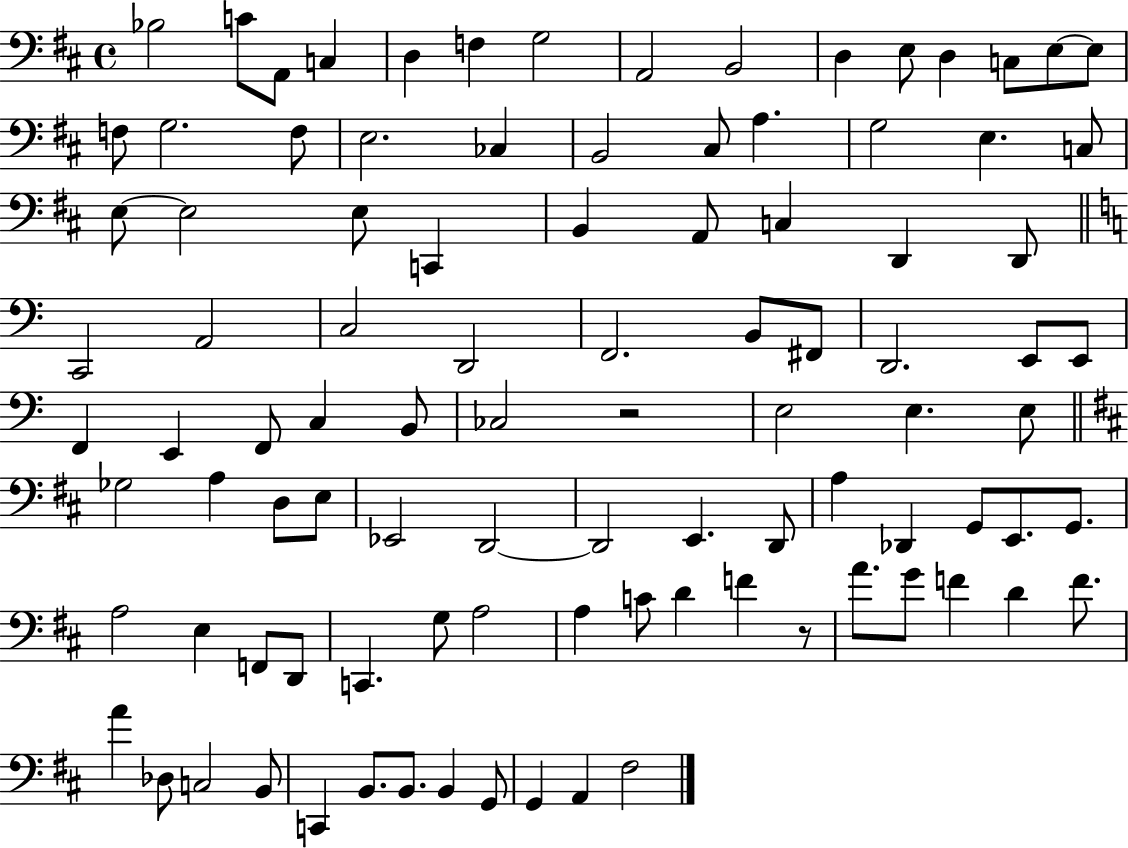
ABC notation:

X:1
T:
M:C
L:1/8
K:D clef=bass
_B,4 =C A,, =C,2 | D,2 =F,2 G,4 | A,,4 B,,4 | D,2 E, D,2 =C, E,- E, |
=F, G,6 =F, | E,6 _C,2 | B,,4 C, A,3 | G,4 E,3 =C, |
E,- E,4 E, =C,,2 | B,,2 A,, =C,2 D,,2 D,, ||
K:Am clef=bass
C,,4 A,,4 | C,4 D,,4 | F,,6 B,, ^F,, | D,,6 E,, E,, |
F,,2 E,,2 F,, C,2 B,, | _C,4 z4 | E,4 E,3 E, ||
K:D clef=bass
_G,4 A,2 D, E, | _E,,4 D,,4- | D,,4 E,,3 D,, | A,2 _D,,2 G,, E,,3/2 G,,3/2 |
A,4 E,2 =F,, D,, | =C,,3 G, A,4 | A,2 =C D2 =F2 z | A3/2 G =F2 D2 =F3/2 |
A2 _D, =C,4 B,, | =C,,2 B,,3/2 B,,3/2 B,,2 G,, | G,,2 A,,2 F,4 |]